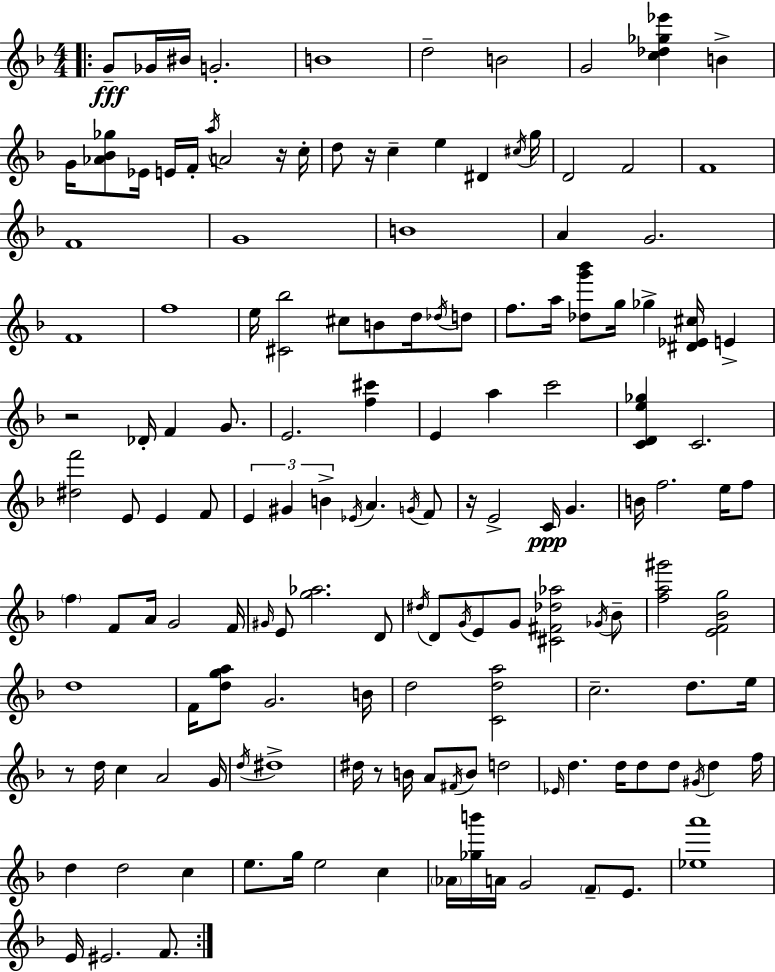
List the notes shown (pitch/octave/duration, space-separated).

G4/e Gb4/s B#4/s G4/h. B4/w D5/h B4/h G4/h [C5,Db5,Gb5,Eb6]/q B4/q G4/s [Ab4,Bb4,Gb5]/e Eb4/s E4/s F4/s {A5/s} A4/h R/s C5/s D5/e R/s C5/q E5/q D#4/q {C#5/s} G5/s D4/h F4/h F4/w F4/w G4/w B4/w A4/q G4/h. F4/w F5/w E5/s [C#4,Bb5]/h C#5/e B4/e D5/s {Db5/s} D5/e F5/e. A5/s [Db5,G6,Bb6]/e G5/s Gb5/q [D#4,Eb4,C#5]/s E4/q R/h Db4/s F4/q G4/e. E4/h. [F5,C#6]/q E4/q A5/q C6/h [C4,D4,E5,Gb5]/q C4/h. [D#5,F6]/h E4/e E4/q F4/e 3(E4/q G#4/q B4/q) {Eb4/s} A4/q. {G4/s} F4/e R/s E4/h C4/s G4/q. B4/s F5/h. E5/s F5/e F5/q F4/e A4/s G4/h F4/s {G#4/s} E4/e [G5,Ab5]/h. D4/e {D#5/s} D4/e {G4/s} E4/e G4/e [C#4,F#4,Db5,Ab5]/h {Gb4/s} Bb4/e [F5,A5,G#6]/h [E4,F4,Bb4,G5]/h D5/w F4/s [D5,G5,A5]/e G4/h. B4/s D5/h [C4,D5,A5]/h C5/h. D5/e. E5/s R/e D5/s C5/q A4/h G4/s {D5/s} D#5/w D#5/s R/e B4/s A4/e {F#4/s} B4/e D5/h {Eb4/s} D5/q. D5/s D5/e D5/e {G#4/s} D5/q F5/s D5/q D5/h C5/q E5/e. G5/s E5/h C5/q Ab4/s [Gb5,B6]/s A4/s G4/h F4/e E4/e. [Eb5,A6]/w E4/s E#4/h. F4/e.